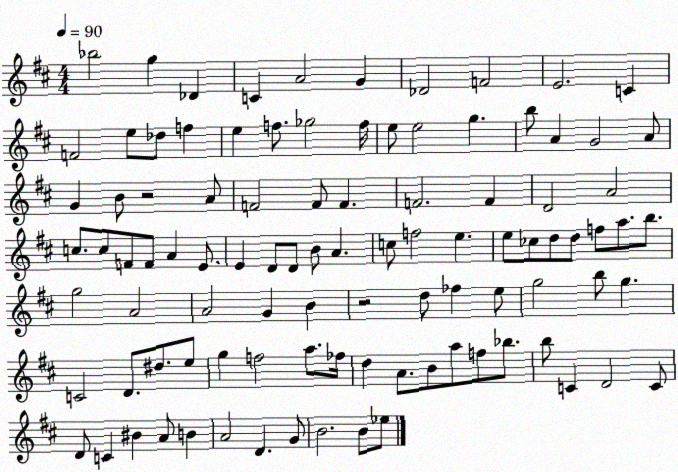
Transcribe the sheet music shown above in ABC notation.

X:1
T:
M:4/4
L:1/8
Q:1/4=90
K:D
_b4 g2 _D2 | =C2 A4 G2 | _D4 =F4 | E6 =C2 |
=F4 e _d =f2 | e2 =f3/2 _g4 =f/2 | e e4 g3 | b A2 G4 A |
G2 B z4 A | =F4 =F =F3 | =F6 =F2 | D4 A4 |
=c3/2 =c =F =F A2 E3/2 | E2 D D B A3 | =c =f4 e3 | e _c d d =f a3/2 b3/2 |
g4 A4 | A4 G2 B2 | z4 d _f2 e | g4 b g3 |
=C4 D3/2 ^d3/2 e | g2 =f4 a3/2 _f/2 | d2 A3/2 B a =f _b3/2 | b =C2 D4 =C |
D =C2 ^B2 A =B2 | A4 D3 G | B6 B _e |]